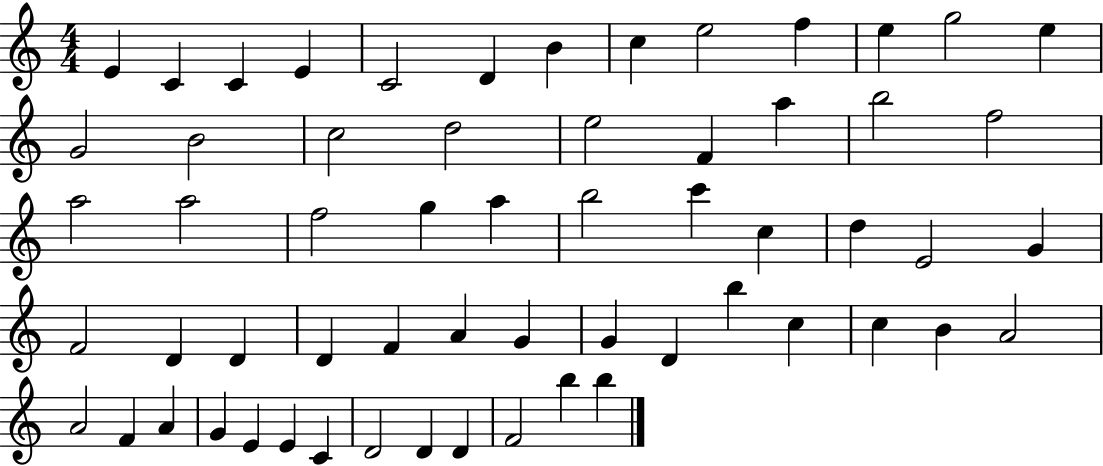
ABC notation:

X:1
T:
M:4/4
L:1/8
K:C
E2 C2 C2 E2 | C4 D2 B2 | c2 e4 f2 | e2 g4 e2 |
G4 B4 | c4 d4 | e4 F2 a2 | b4 f4 |
a4 a4 | f4 g2 a2 | b4 c'2 c2 | d2 E4 G2 |
F4 D2 D2 | D2 F2 A2 G2 | G2 D2 b2 c2 | c2 B2 A4 |
A4 F2 A2 | G2 E2 E2 C2 | D4 D2 D2 | F4 b2 b2 |]